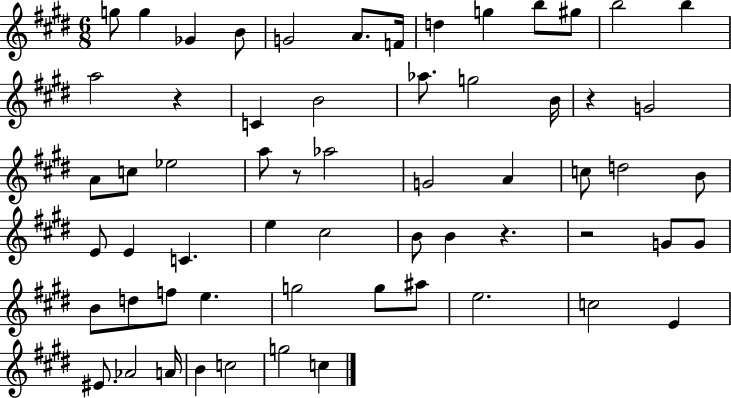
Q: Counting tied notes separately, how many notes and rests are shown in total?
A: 61